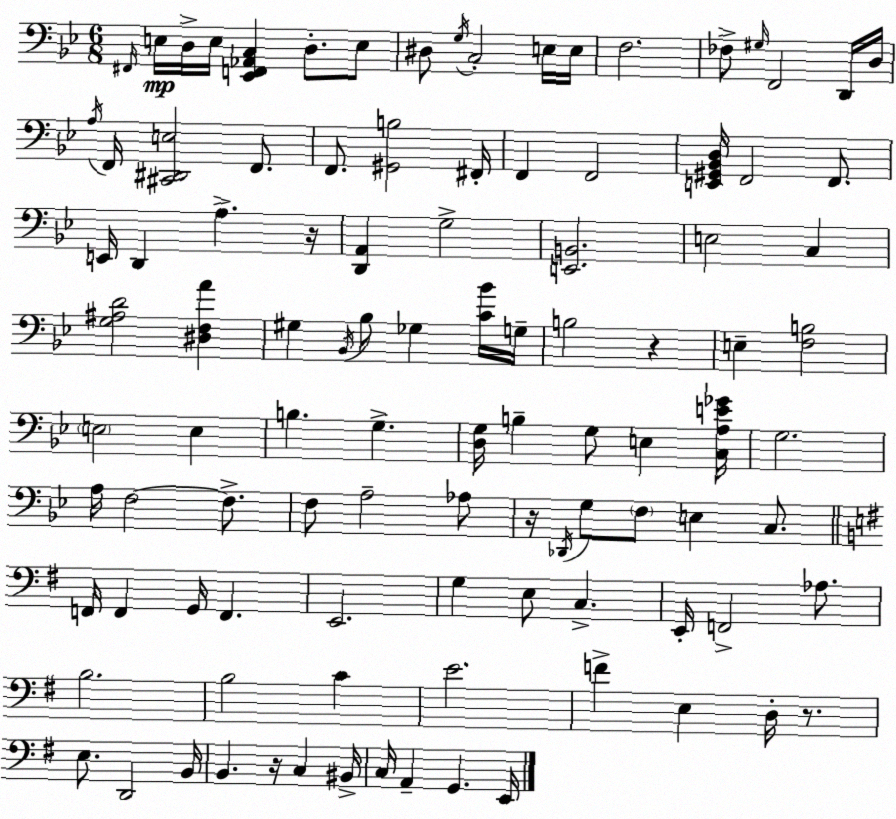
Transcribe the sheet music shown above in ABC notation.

X:1
T:
M:6/8
L:1/8
K:Bb clef=bass
{^F,,/2} !mp!=E,/2 !accent!D,/2 =E,/2 [_E,,=F,,_A,,C,]2 .D,3/2 =E, | ^D, {/G,/2} .C,4 =E,/2 =E,/2 | F,6 | !accent!_F, {^G,/2} =F,,4 D,,/2 D,/2 |
{/A,/2} F,,/2 [^C,,^D,,=E,]4 F,,3/2 | F,,3/2 [^G,,=B,]4 .^F,,/2 | F,,2 F,,4 | [=E,,^G,,B,,D,]/2 F,,4 F,,3/2 |
=E,,/2 D,,2 !accent!A,3 z/2 | [D,,A,,]2 !accent!G,4 | [=E,,=B,,]6 | =E,4 C,2 |
[G,^A,D]4 [^D,F,=A]2 | ^G,2 {/B,,/2} B, _G,2 [CB]/2 !tenuto!=G,/2 | =B,4 z2 | !tenuto!=E,2 [F,=B,]4 |
=E,4 =E,2 | =B,3 !accent!G,3 | [D,G,]/2 !tenuto!=B,2 G, =E,2 [C,A,=E_G]/2 | G,6 |
A,/2 F,4- !accent!F,3/2 | F, !tenuto!A,4 _A, | z/2 {/_D,,/2} G, F, =E,2 C,3/2 ||
K:G clef=bass
=F,,/2 =F,,2 G,,/2 =F,,3 | E,,6 | G,2 E, !accent!C,3 | .E,,/2 !accent!=F,,4 _A,3/2 |
B,6 | B,4 C2 | E6 | !accent!=F2 E,2 .D,/2 z3/2 |
E,3/2 D,,4 B,,/2 | B,,3 z/2 C,2 !accent!^B,,/2 | C,/2 !tenuto!A,,2 G,,3 E,,/2 |]